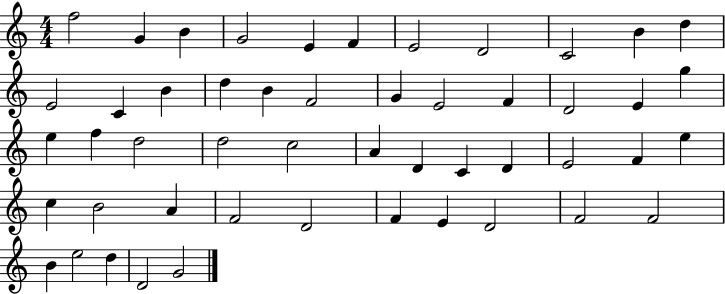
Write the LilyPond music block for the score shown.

{
  \clef treble
  \numericTimeSignature
  \time 4/4
  \key c \major
  f''2 g'4 b'4 | g'2 e'4 f'4 | e'2 d'2 | c'2 b'4 d''4 | \break e'2 c'4 b'4 | d''4 b'4 f'2 | g'4 e'2 f'4 | d'2 e'4 g''4 | \break e''4 f''4 d''2 | d''2 c''2 | a'4 d'4 c'4 d'4 | e'2 f'4 e''4 | \break c''4 b'2 a'4 | f'2 d'2 | f'4 e'4 d'2 | f'2 f'2 | \break b'4 e''2 d''4 | d'2 g'2 | \bar "|."
}